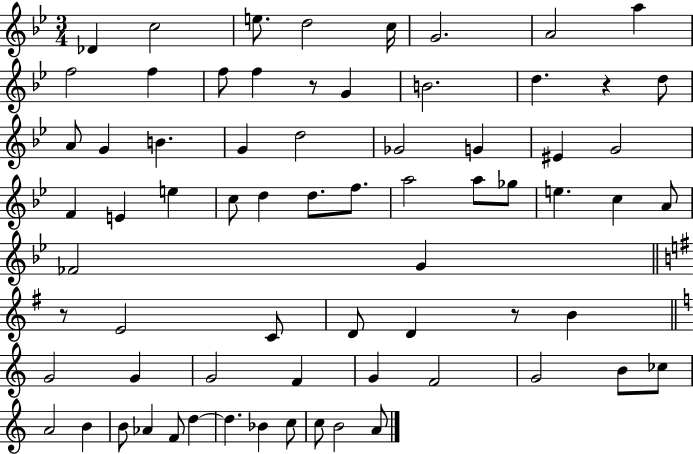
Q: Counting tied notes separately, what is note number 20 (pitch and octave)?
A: G4